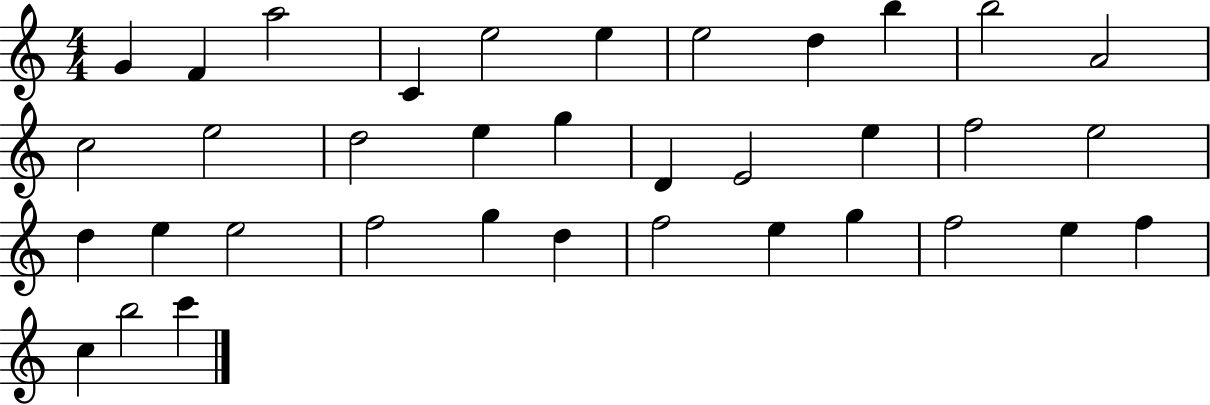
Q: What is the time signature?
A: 4/4